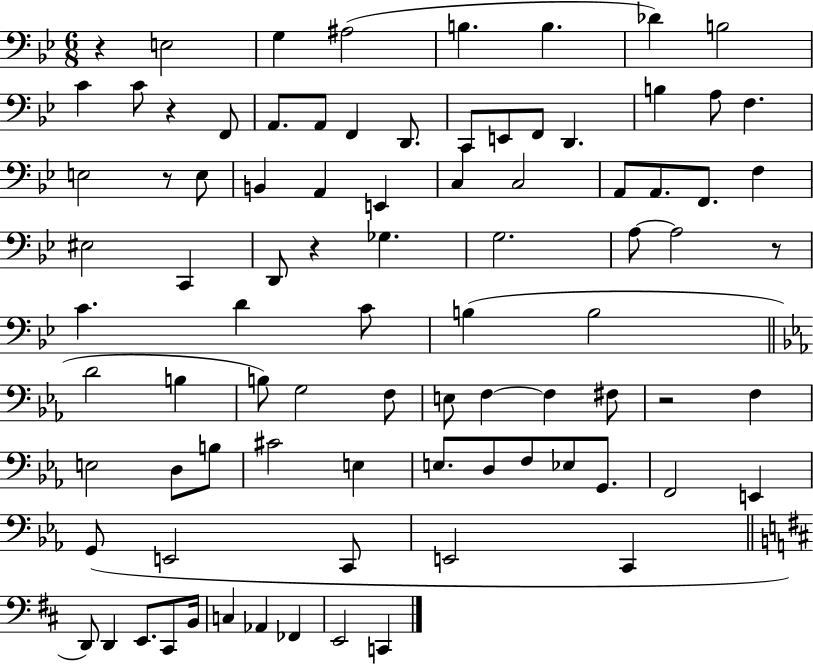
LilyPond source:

{
  \clef bass
  \numericTimeSignature
  \time 6/8
  \key bes \major
  r4 e2 | g4 ais2( | b4. b4. | des'4) b2 | \break c'4 c'8 r4 f,8 | a,8. a,8 f,4 d,8. | c,8 e,8 f,8 d,4. | b4 a8 f4. | \break e2 r8 e8 | b,4 a,4 e,4 | c4 c2 | a,8 a,8. f,8. f4 | \break eis2 c,4 | d,8 r4 ges4. | g2. | a8~ a2 r8 | \break c'4. d'4 c'8 | b4( b2 | \bar "||" \break \key ees \major d'2 b4 | b8) g2 f8 | e8 f4~ f4 fis8 | r2 f4 | \break e2 d8 b8 | cis'2 e4 | e8. d8 f8 ees8 g,8. | f,2 e,4 | \break g,8( e,2 c,8 | e,2 c,4 | \bar "||" \break \key d \major d,8) d,4 e,8. cis,8 b,16 | c4 aes,4 fes,4 | e,2 c,4 | \bar "|."
}